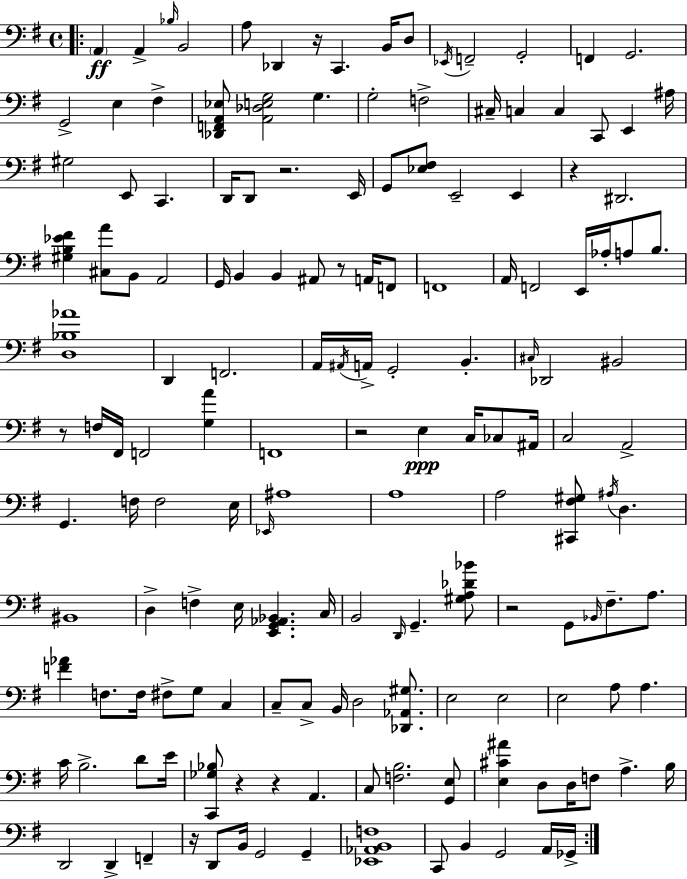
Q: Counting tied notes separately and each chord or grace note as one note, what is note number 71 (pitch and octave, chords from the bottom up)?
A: [G3,A4]